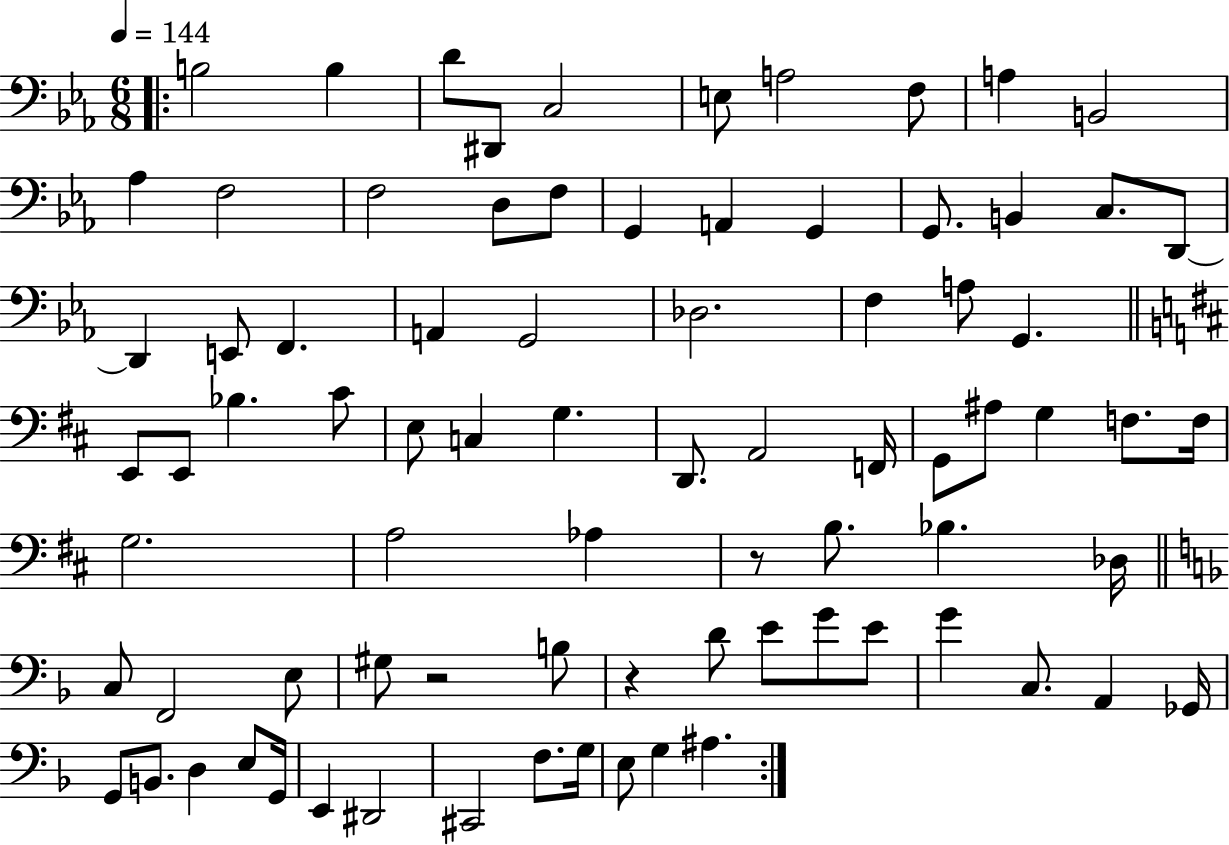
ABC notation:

X:1
T:
M:6/8
L:1/8
Q:1/4=144
K:Eb clef=bass
|: =B,4 =B,2 | D ^D,, C,4 | =E, =A,4 F, | =A,2 =B,,4 |
A,2 F,4 | F,4 D, F, | G,,2 =A,,2 G,,2 | G,,3/2 =B,,2 C,3/2 D,,- |
D,,2 =E,, F,,3 | =A,,2 G,,4 | _D,6 | F,2 =A, G,,3 ||
K:D clef=bass
E,, E,, _B,3 C | E, =C,2 G,3 | D,,3/2 A,,4 =F,,/2 | G,, ^A, G,2 =F,3/2 =F,/2 |
G,6 | A,4 _A,2 | z B,3/2 _B,3 _D,/2 ||
K:F clef=bass
C, F,,4 E, | ^G, z4 =B, | z2 D E G E | G2 C,3/2 A,,2 _G,,/2 |
G,, =B,,3/2 D,2 E, G,,/2 | E,,2 ^D,,4 | ^C,,4 F,3/2 G,/2 | E, G,2 ^A,3 :|